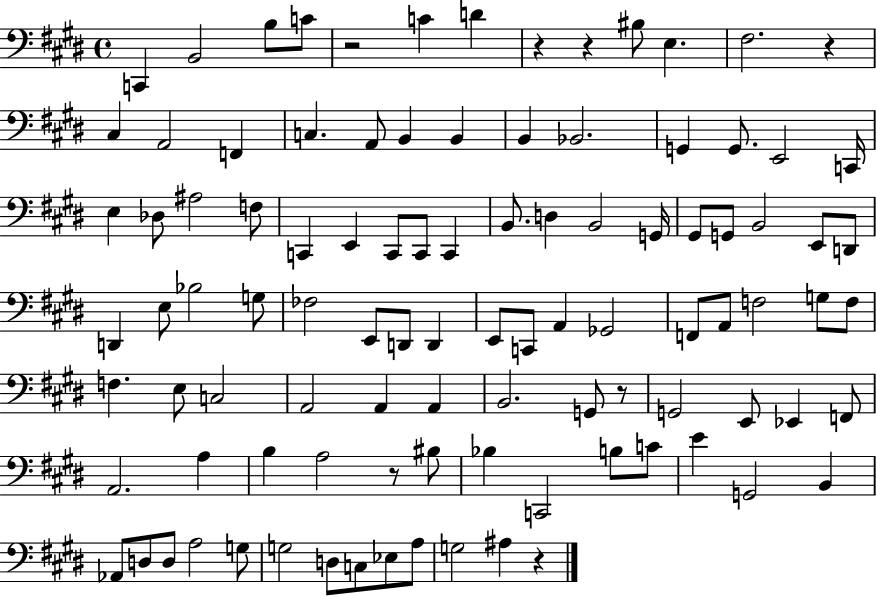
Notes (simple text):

C2/q B2/h B3/e C4/e R/h C4/q D4/q R/q R/q B#3/e E3/q. F#3/h. R/q C#3/q A2/h F2/q C3/q. A2/e B2/q B2/q B2/q Bb2/h. G2/q G2/e. E2/h C2/s E3/q Db3/e A#3/h F3/e C2/q E2/q C2/e C2/e C2/q B2/e. D3/q B2/h G2/s G#2/e G2/e B2/h E2/e D2/e D2/q E3/e Bb3/h G3/e Fb3/h E2/e D2/e D2/q E2/e C2/e A2/q Gb2/h F2/e A2/e F3/h G3/e F3/e F3/q. E3/e C3/h A2/h A2/q A2/q B2/h. G2/e R/e G2/h E2/e Eb2/q F2/e A2/h. A3/q B3/q A3/h R/e B#3/e Bb3/q C2/h B3/e C4/e E4/q G2/h B2/q Ab2/e D3/e D3/e A3/h G3/e G3/h D3/e C3/e Eb3/e A3/e G3/h A#3/q R/q